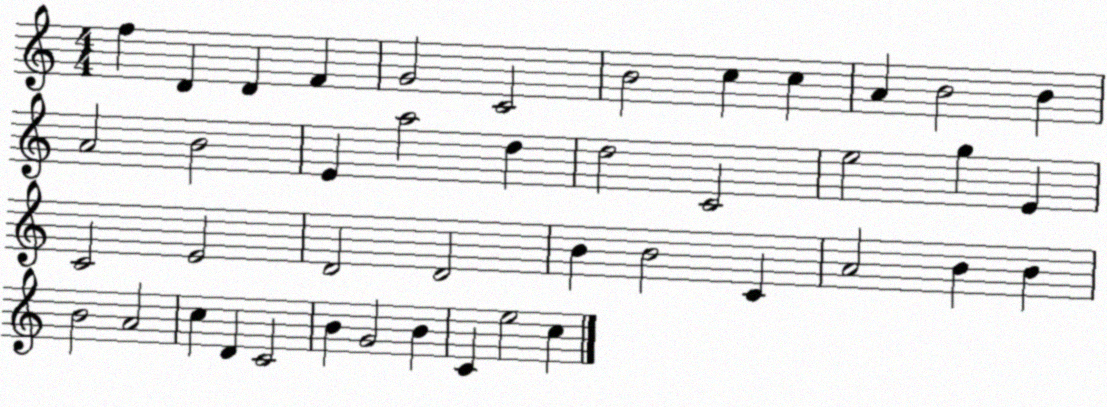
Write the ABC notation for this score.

X:1
T:
M:4/4
L:1/8
K:C
f2 D2 D2 F2 | G4 C4 | B4 c2 c2 | A2 B4 B2 |
A4 B4 | E2 a4 d2 | d4 C4 | e4 g2 E2 |
C4 E4 | D4 D4 | B2 B4 C2 | A4 B2 B2 |
B4 A4 | c2 D2 C4 | B2 G4 B2 | C2 e4 c2 |]